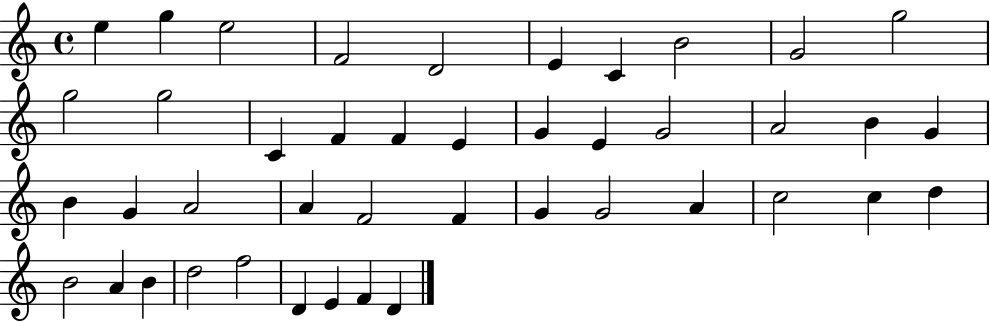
E5/q G5/q E5/h F4/h D4/h E4/q C4/q B4/h G4/h G5/h G5/h G5/h C4/q F4/q F4/q E4/q G4/q E4/q G4/h A4/h B4/q G4/q B4/q G4/q A4/h A4/q F4/h F4/q G4/q G4/h A4/q C5/h C5/q D5/q B4/h A4/q B4/q D5/h F5/h D4/q E4/q F4/q D4/q